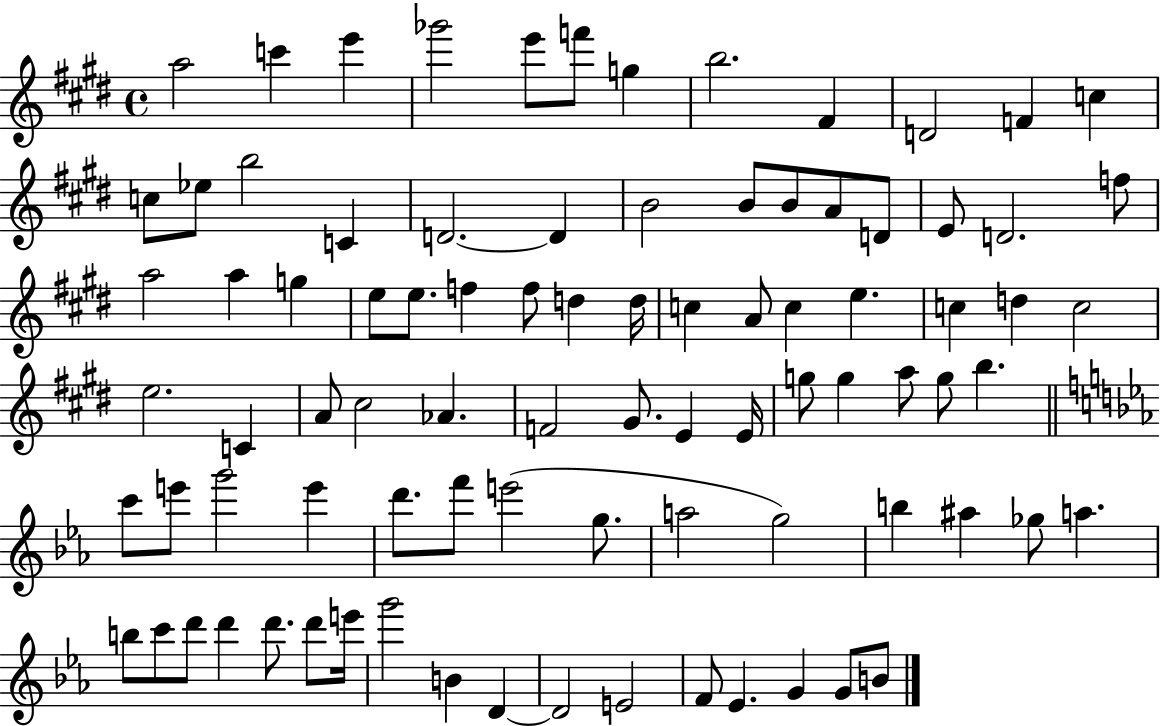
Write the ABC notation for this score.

X:1
T:
M:C
L:1/8
K:E
a4 =c'2 e'2 | _g'4 e' =f' =g2 | b6 F2 | =D4 =F2 =c2 |
=c _e b4 =C2 | =D6- =D2 | B4 B B A =D | E =D6 =f |
a4 a2 =g2 | e e3/2 =f2 =f =d2 =d/2 | =c2 A =c2 e3 | =c2 =d2 =c4 |
e6 =C2 | A c4 _A3 | =F4 G3/2 E2 E/2 | =g =g2 a =g b3 ||
K:Eb
c' =e' g'4 =e'2 | d'3/2 f' (=e'4 g3/2 | =a4 g4) | =b2 ^a2 _g =a3 |
=b c' d' d'2 d'3/2 d' =e'/2 | g'4 =B2 D2- | D4 =E4 | F E3 G2 G =B |]